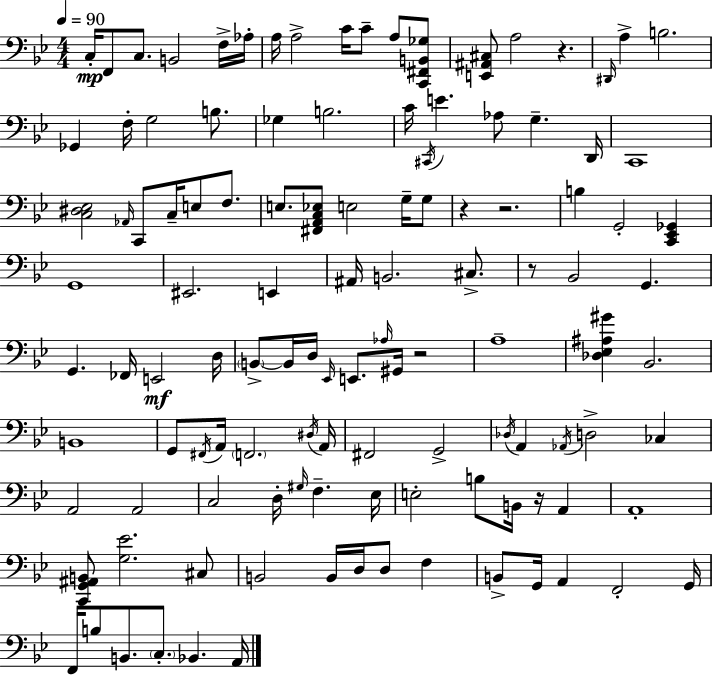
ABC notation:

X:1
T:
M:4/4
L:1/8
Q:1/4=90
K:Gm clef=bass
!mp!.C,/2 F,, C,3/2 =B,,4 !accent!F,/2 ._A,/2 | A,/2 !accent!A,4 C/2 !tenuto!C A, [C,,^F,,=B,,_G,] | [=E,,^A,,^C,] =A,4 z3 | {^D,,/2} !accent!A,2 =B,6 |
_G,,2 .F,/2 =G,4 =B,3/2 | _G,2 =B,6 | C/2 {/^C,,/2} =E3 _A, !tenuto!G,3 D,,/2 | C,,8 |
[C,^D,E,]4 {_A,,/2} C,, !tenuto!C,/2 =E, F,3/2 | =E,3/2 [^F,,A,,C,_E,] =E,4 !tenuto!G,/2 G, | z2 z6 | =B,2 .G,,4 [C,,E,,_G,,]2 |
G,,8 | ^E,,6 =E,,2 | ^A,,/2 =B,,6 !accent!^C,3/2 | z B,,4 G,,3 |
G,,3 _F,,/2 !mf!=E,,4 D,/2 | !accent!=B,,- =B,,/2 D,/2 {E,,/2} =E,,3/2 {_A,/2} ^G,,/2 z4 | !tenuto!A,8 | [_D,E,^A,^G]2 B,,6 |
=B,,8 | G,, {/^F,,/2} A,,/2 =F,,6 {/^D,/2} A,,/2 | ^F,,4 !accent!G,,4 | {/_D,/2} A,,2 {/_A,,/2} !accent!=D,4 _C,2 |
A,,4 A,,4 | C,4 .D,/2 {^G,/2} !tenuto!F,3 E,/2 | .=E,4 =B, =B,,/2 z/2 A,,2 | .A,,8 |
[C,,G,,^A,,=B,,] [G,E]6 ^C, | =B,,4 =B,,/2 D,/2 D, F,2 | !accent!=B,, G,,/2 A,,2 .F,,4 G,,/2 | F,,/2 =B, =B,,3/2 .C,3/2 _B,,3 A,,/2 |]